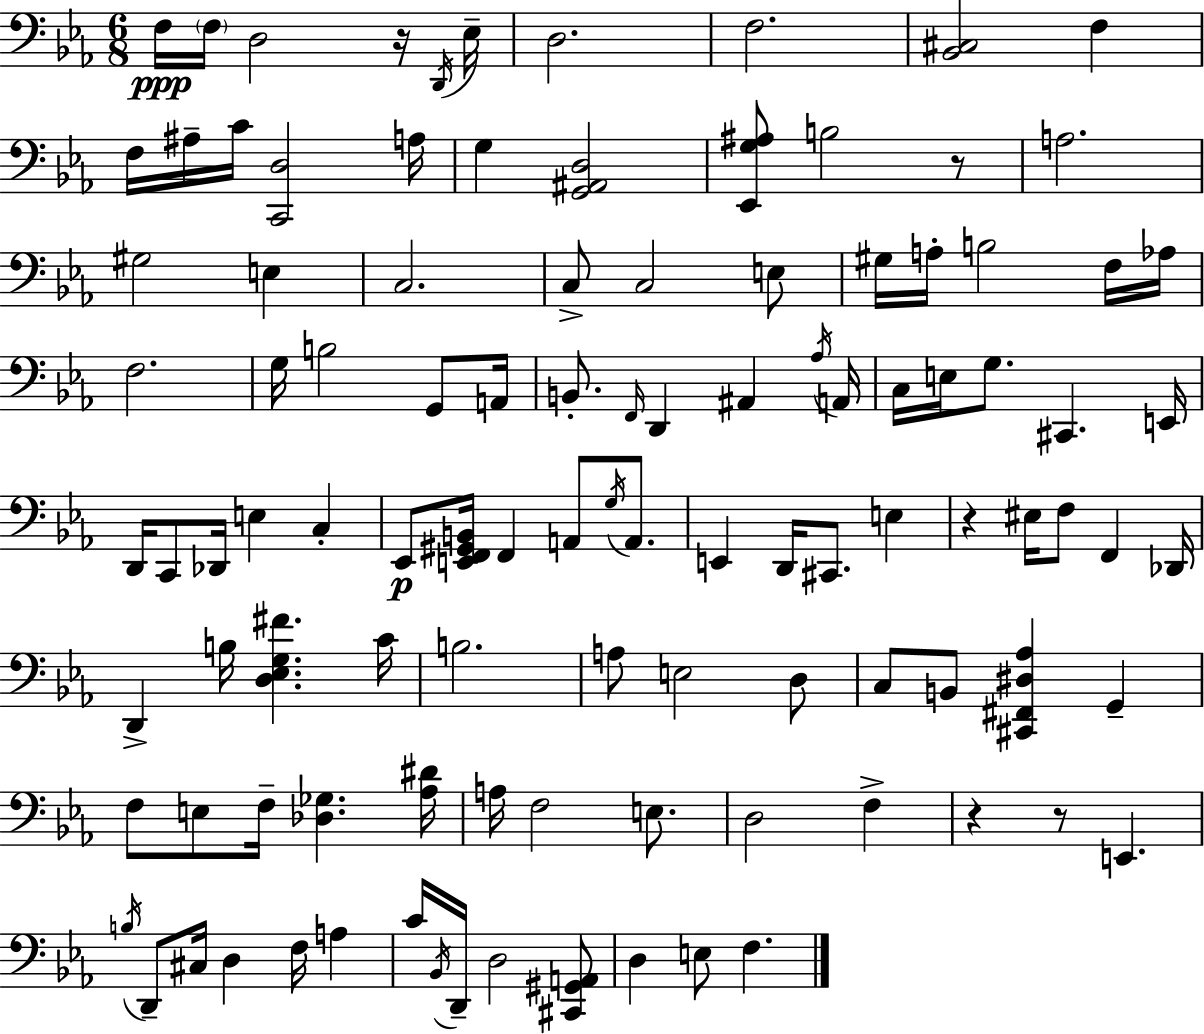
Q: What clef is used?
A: bass